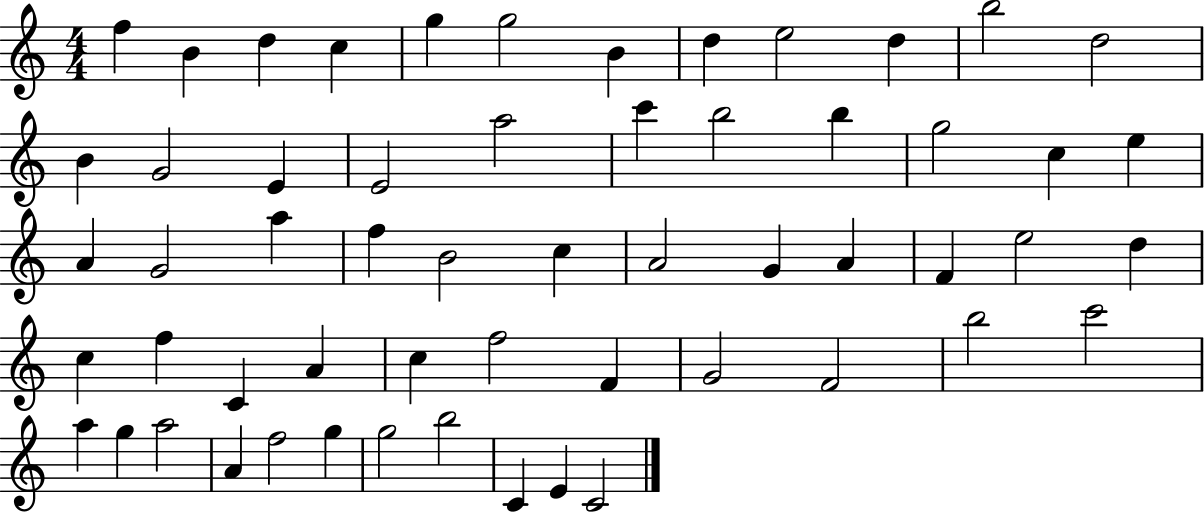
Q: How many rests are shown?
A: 0